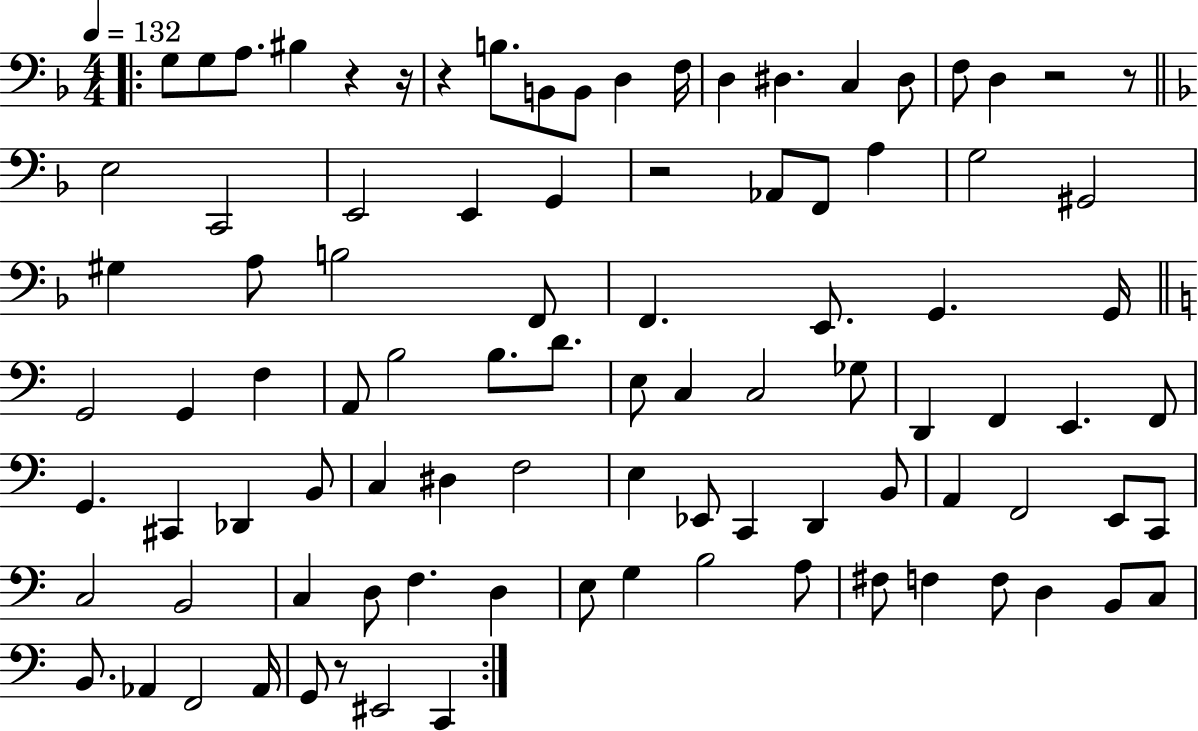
{
  \clef bass
  \numericTimeSignature
  \time 4/4
  \key f \major
  \tempo 4 = 132
  \repeat volta 2 { \bar ".|:" g8 g8 a8. bis4 r4 r16 | r4 b8. b,8 b,8 d4 f16 | d4 dis4. c4 dis8 | f8 d4 r2 r8 | \break \bar "||" \break \key f \major e2 c,2 | e,2 e,4 g,4 | r2 aes,8 f,8 a4 | g2 gis,2 | \break gis4 a8 b2 f,8 | f,4. e,8. g,4. g,16 | \bar "||" \break \key c \major g,2 g,4 f4 | a,8 b2 b8. d'8. | e8 c4 c2 ges8 | d,4 f,4 e,4. f,8 | \break g,4. cis,4 des,4 b,8 | c4 dis4 f2 | e4 ees,8 c,4 d,4 b,8 | a,4 f,2 e,8 c,8 | \break c2 b,2 | c4 d8 f4. d4 | e8 g4 b2 a8 | fis8 f4 f8 d4 b,8 c8 | \break b,8. aes,4 f,2 aes,16 | g,8 r8 eis,2 c,4 | }
}